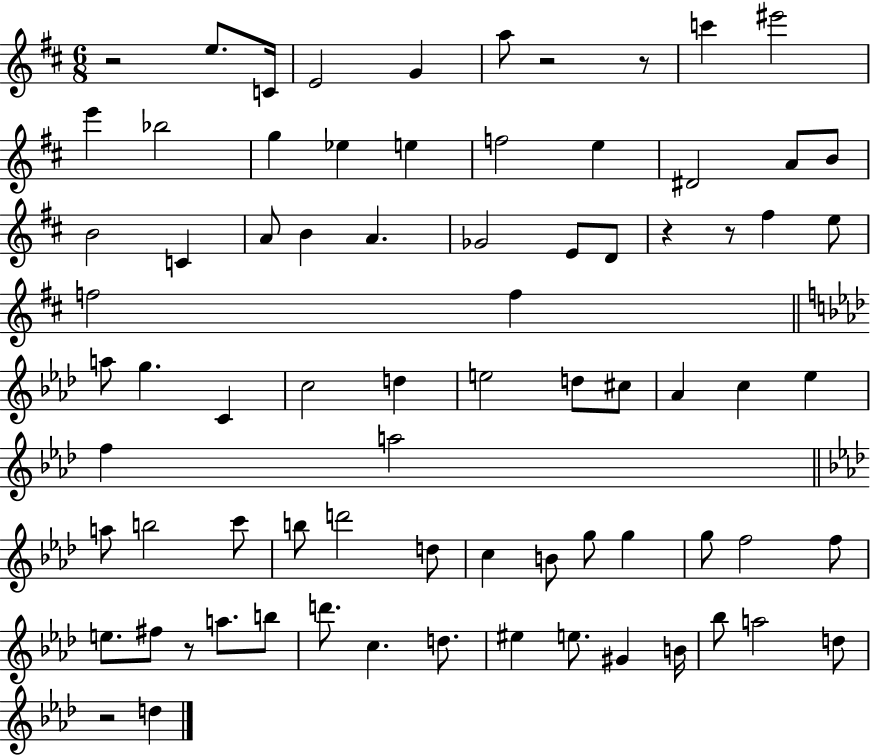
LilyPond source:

{
  \clef treble
  \numericTimeSignature
  \time 6/8
  \key d \major
  r2 e''8. c'16 | e'2 g'4 | a''8 r2 r8 | c'''4 eis'''2 | \break e'''4 bes''2 | g''4 ees''4 e''4 | f''2 e''4 | dis'2 a'8 b'8 | \break b'2 c'4 | a'8 b'4 a'4. | ges'2 e'8 d'8 | r4 r8 fis''4 e''8 | \break f''2 f''4 | \bar "||" \break \key aes \major a''8 g''4. c'4 | c''2 d''4 | e''2 d''8 cis''8 | aes'4 c''4 ees''4 | \break f''4 a''2 | \bar "||" \break \key f \minor a''8 b''2 c'''8 | b''8 d'''2 d''8 | c''4 b'8 g''8 g''4 | g''8 f''2 f''8 | \break e''8. fis''8 r8 a''8. b''8 | d'''8. c''4. d''8. | eis''4 e''8. gis'4 b'16 | bes''8 a''2 d''8 | \break r2 d''4 | \bar "|."
}